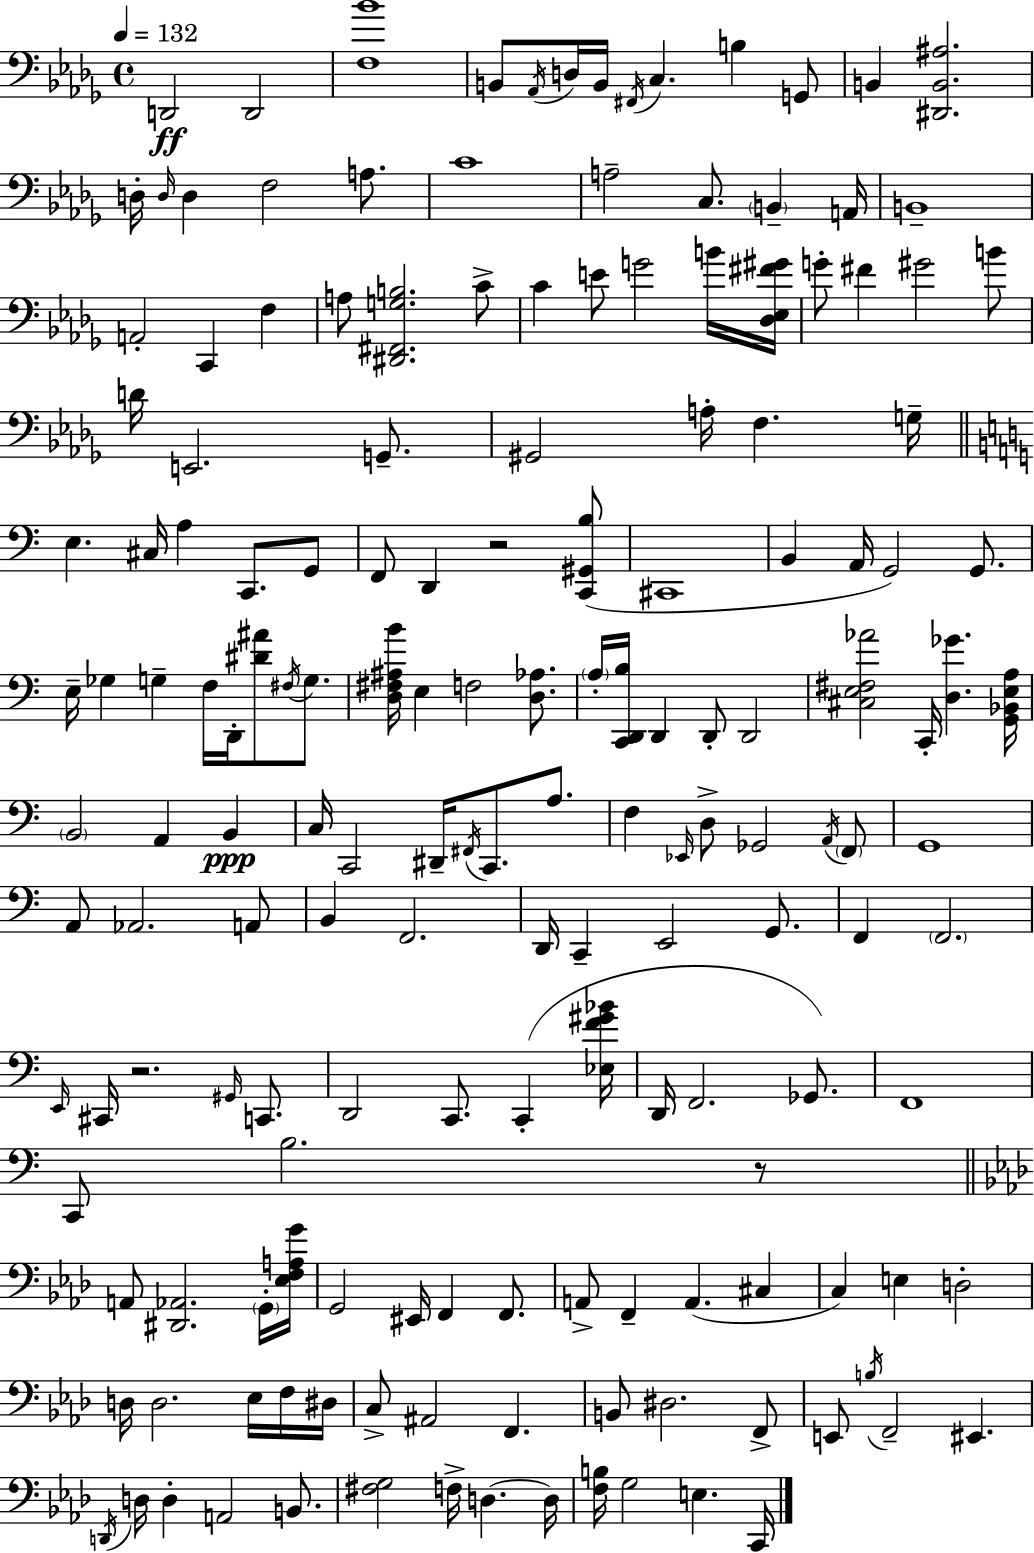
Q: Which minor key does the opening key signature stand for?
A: Bb minor